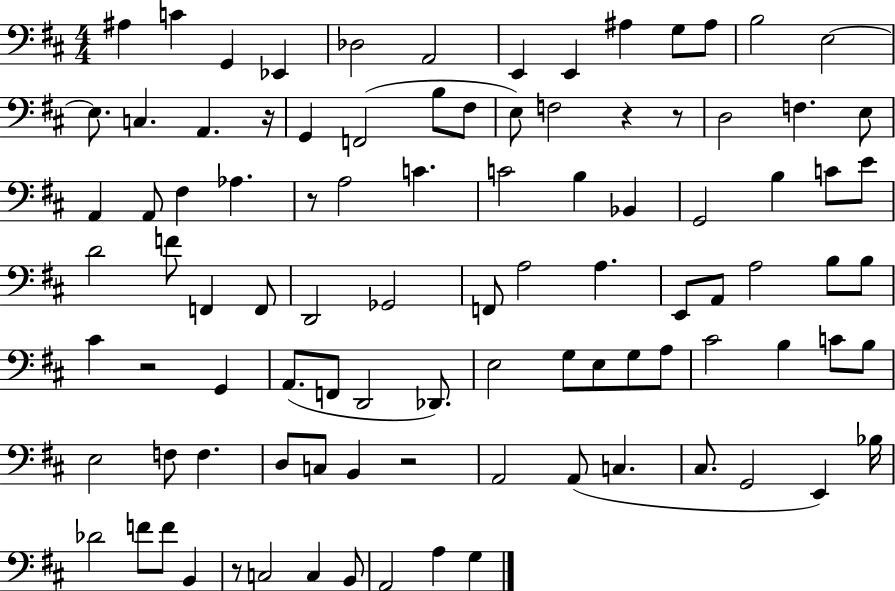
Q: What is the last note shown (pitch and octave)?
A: G3